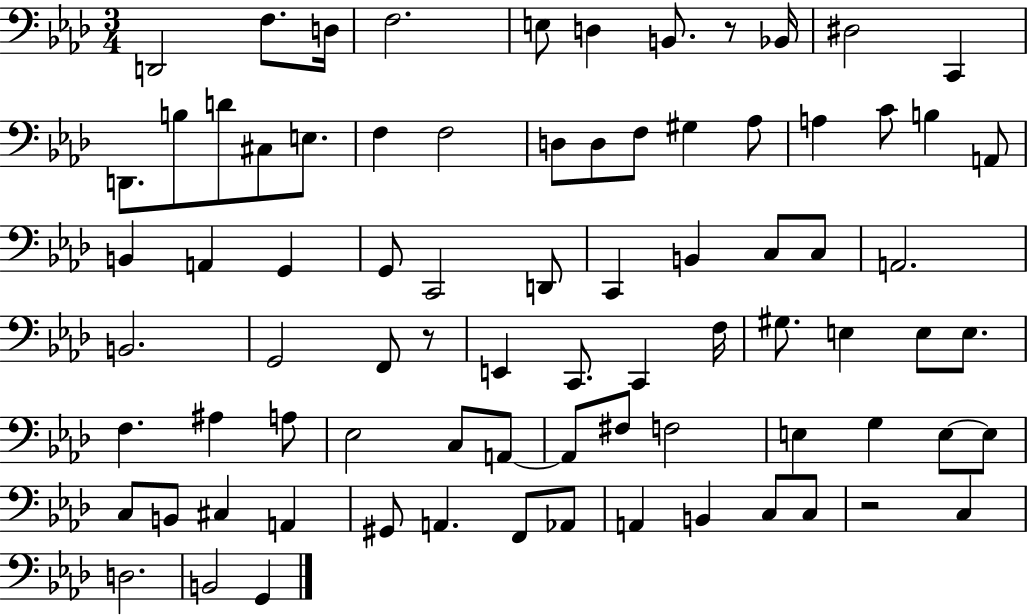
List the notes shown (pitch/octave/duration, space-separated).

D2/h F3/e. D3/s F3/h. E3/e D3/q B2/e. R/e Bb2/s D#3/h C2/q D2/e. B3/e D4/e C#3/e E3/e. F3/q F3/h D3/e D3/e F3/e G#3/q Ab3/e A3/q C4/e B3/q A2/e B2/q A2/q G2/q G2/e C2/h D2/e C2/q B2/q C3/e C3/e A2/h. B2/h. G2/h F2/e R/e E2/q C2/e. C2/q F3/s G#3/e. E3/q E3/e E3/e. F3/q. A#3/q A3/e Eb3/h C3/e A2/e A2/e F#3/e F3/h E3/q G3/q E3/e E3/e C3/e B2/e C#3/q A2/q G#2/e A2/q. F2/e Ab2/e A2/q B2/q C3/e C3/e R/h C3/q D3/h. B2/h G2/q